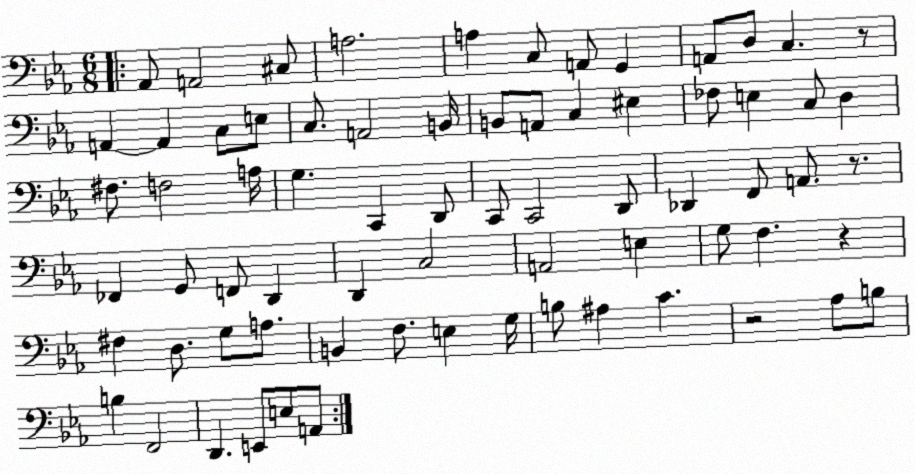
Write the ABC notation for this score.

X:1
T:
M:6/8
L:1/8
K:Eb clef=bass
|: A,, =A,,4 ^C, | =A,6 | =A,2 C, =A,, G,,2 | =A,, D, C,3 z |
=A,,2- =A,,2 C, =E, | C,3/2 =A,,4 =B,,/2 | =B,, =A,, C,2 ^E,2 | _F, =E,2 C, D,2 |
^F,3/2 =F,4 =A,/2 | G,3 C,,2 D,, | C,, C,,4 D,, | _D,,2 F,, =A,,3/2 z3/2 |
_F,,2 G,, =F,, D,,2 | D,,2 C,4 | =A,,4 =E,2 | G, F,3 z2 |
^F,2 D,3/2 G, =A,3/2 | =B,,2 F,3/2 =E,2 G,/2 | =B, ^A,2 C3 | z4 A, =B, |
=B,2 F,,4 | D,,3 =E,, =E, =A,, :|